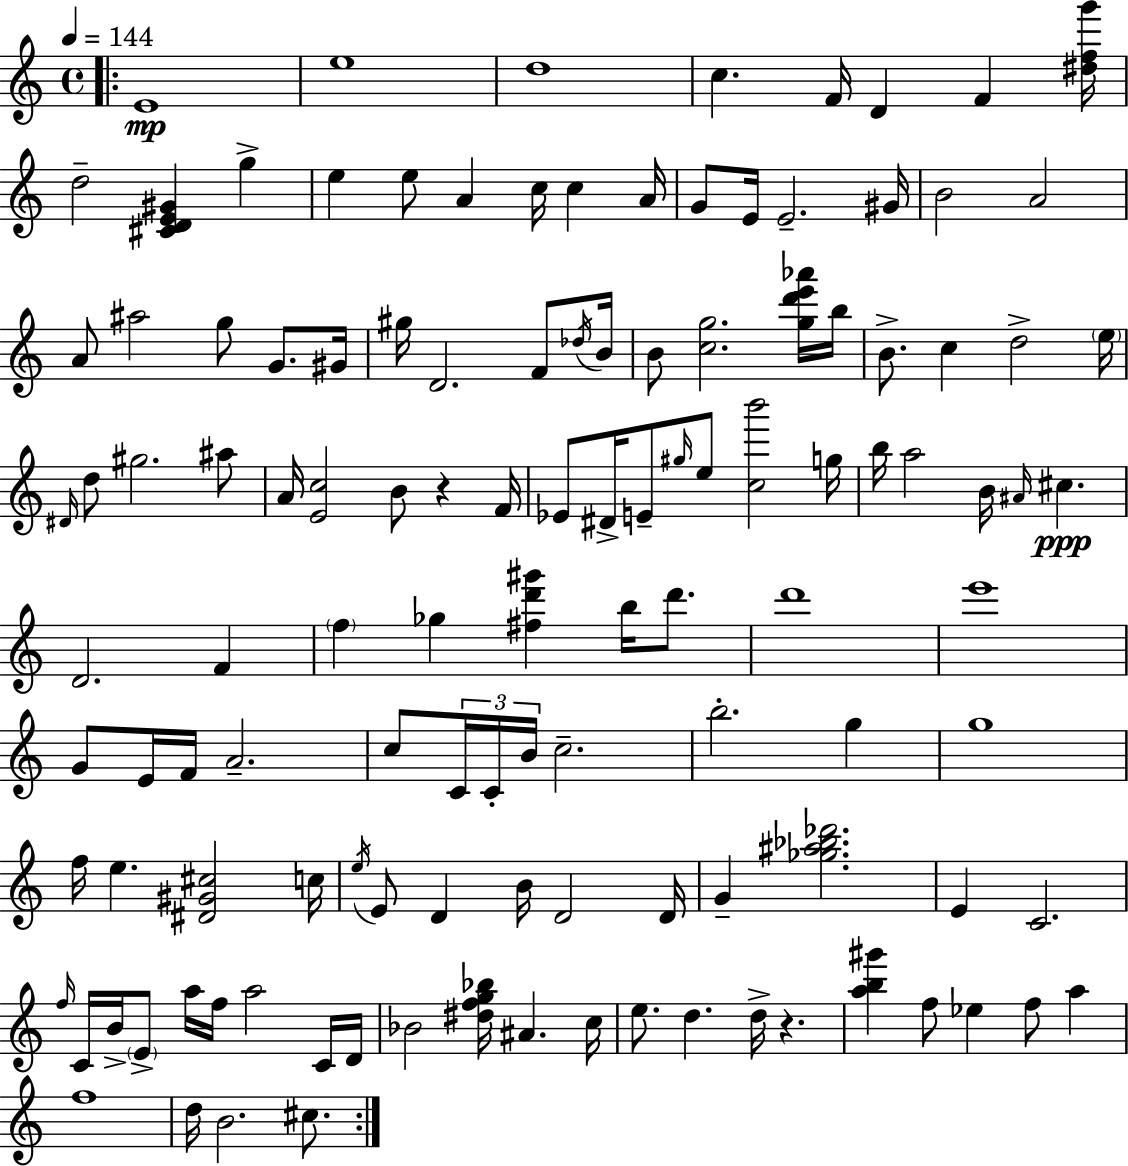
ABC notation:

X:1
T:
M:C
L:1/8
Q:1/4=144
K:C
|: !mp!E8 | e8 | d8 | c3 F/2 D2 F2 [^dfg']/2 |
!tenuto!d4 [^CDE^G]2 !accent!=g2 | e2 e A2 c/2 c2 A/2 | G E/2 !tenuto!E6 ^G/2 | B4 A4 |
A ^a4 g G3/2 ^G/2 | ^g/2 D6 F {/_d/2} B/2 | B [cg]6 [gd'e'_a']/2 b/2 | !accent!B3/2 c2 !accent!d4 e/2 |
{^D/2} =d ^g6 ^a | A/2 [Ec]4 B z2 F/2 | _E !accent!^D/2 !tenuto!=E {^g/2} =e [cb']4 =g/2 | b/2 a4 B/2 {^A/2} !ppp!^c3 |
D6 F2 | f2 _g2 [^fd'^g']2 b/2 d'3/2 | d'8 | e'8 |
G E/2 F/2 !tenuto!A6 | c (3C/2 .C/2 B/2 !tenuto!c6 | .b6 g2 | g8 |
f/2 e3 [^D^G^c]4 =c/2 | {/e/2} E D2 B/2 D4 D/2 | !tenuto!G2 [_g^a_b_d']6 | E2 C6 |
{f/2} C/2 !accent!B/2 !accent!E a/2 f/2 a4 C/2 D/2 | _B4 [^dfg_b]/2 ^A3 c/2 | e3/2 d3 !accent!d/2 z3 | [ab^g']2 f _e2 f a2 |
f8 | d/2 B6 ^c3/2 :|